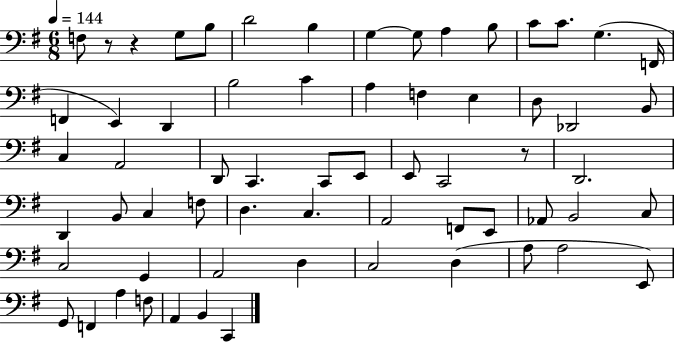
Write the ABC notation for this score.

X:1
T:
M:6/8
L:1/8
Q:1/4=144
K:G clef=bass
=F, z z2 G, B, | D4 B,2 | G,2- G, A,2 B, | C C3/2 (G,3 =F,,/2 |
=F,,2 E,,2) D,,2 | B,4 C2 | A,2 =F,2 E,2 | D, _D,,4 B,, |
C,2 A,,4 | D,, C,,3 C,, E,, | E,, C,,4 z | D,,6 |
D,,2 B,, C,2 =F, | D,3 C,3 | A,,4 =F,, E,, | _A,, B,,4 C, |
C,4 G,,2 | A,,4 D,2 | C,4 (D,2 | A, A,4 E,,) |
G,, =F,,2 A,2 =F, | A,,2 B,,2 C,,2 |]